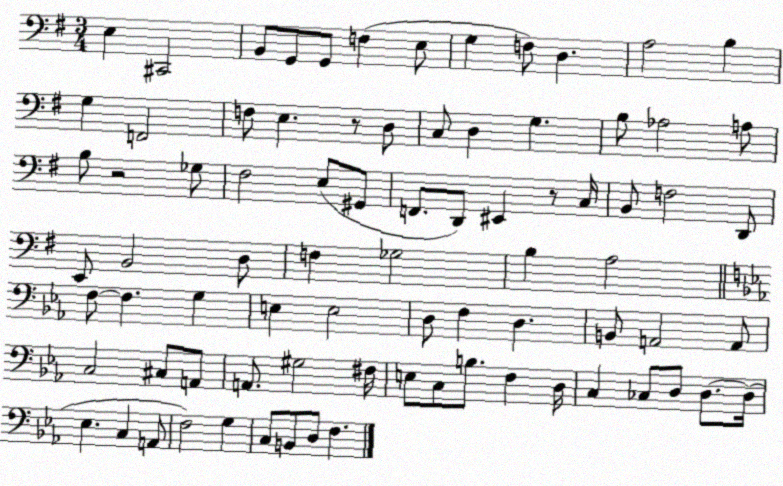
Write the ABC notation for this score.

X:1
T:
M:3/4
L:1/8
K:G clef=bass
E,2 ^C,,4 | B,, G,, G,, (=F,2 E, | G,2 =F,) D,3 | A,4 B,2 |
G,2 =F,,4 | =F, E,3 z D, | C, D,2 G,3 | B, _A,4 =A, |
B, z4 _G, | F,4 (E, ^G,, | =F,,3/2 D,,) ^E,,2 z C,/2 | B,, =F,4 D,, |
E,, B,,4 D, | =F,2 _G,4 | B,2 A,4 ||
K:Eb clef=bass
F,- F,3 G,2 | =E,2 =E,4 | D, F,2 D,3 | =B,, =A,,4 =A,, |
C,4 ^C, =A,, | =A,,3/2 ^G,4 ^F,/2 | =E, C, =B,3/2 F,2 D,/2 | C,2 _C, D, D,3/2- (D,/2 |
E,3 C,2 =A,, | F,4) G,2 | C, =B,, D, F,3 |]